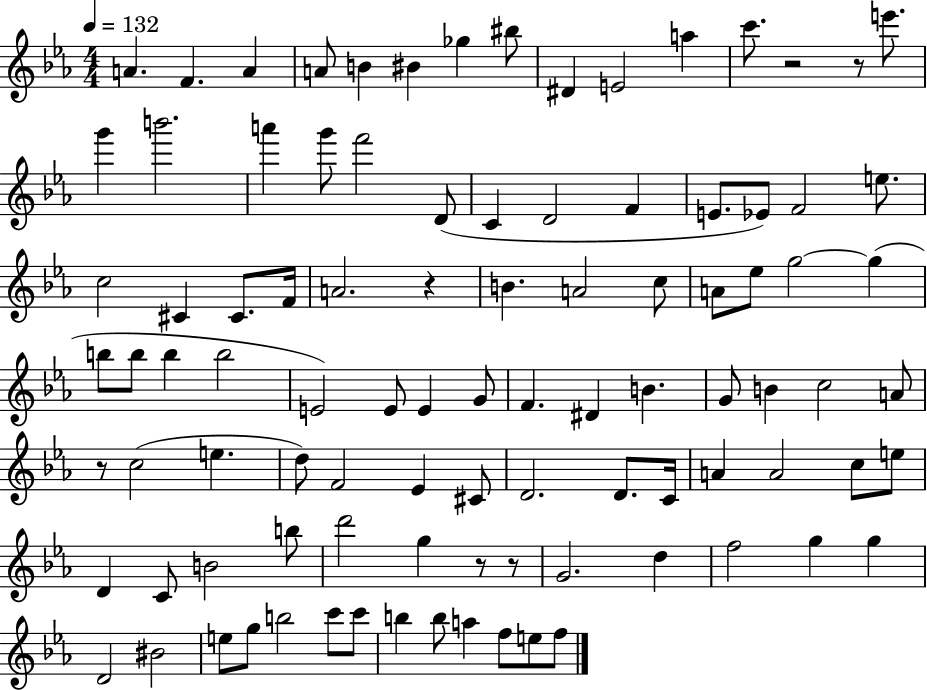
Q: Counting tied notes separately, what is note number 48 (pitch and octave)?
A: D#4